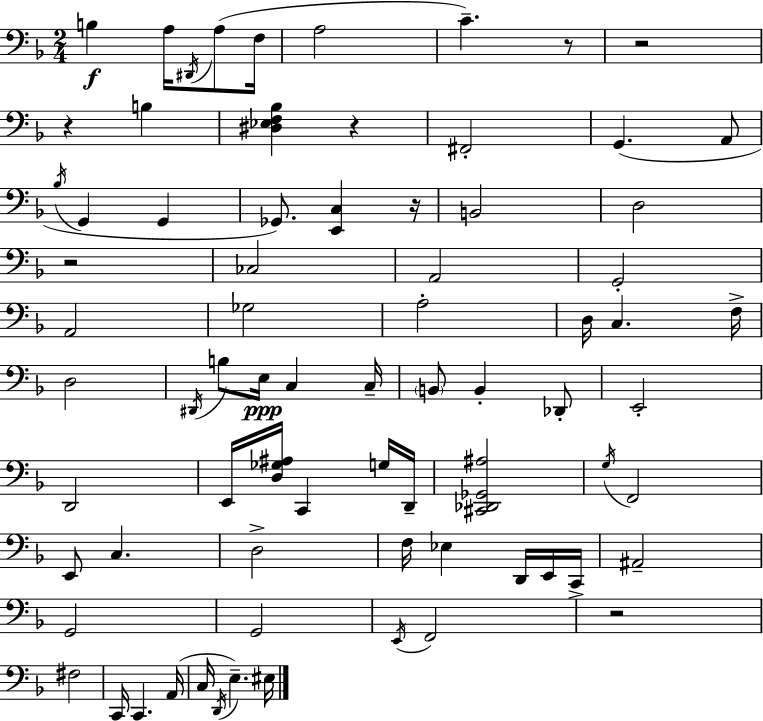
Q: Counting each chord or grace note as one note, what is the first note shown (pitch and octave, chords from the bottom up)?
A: B3